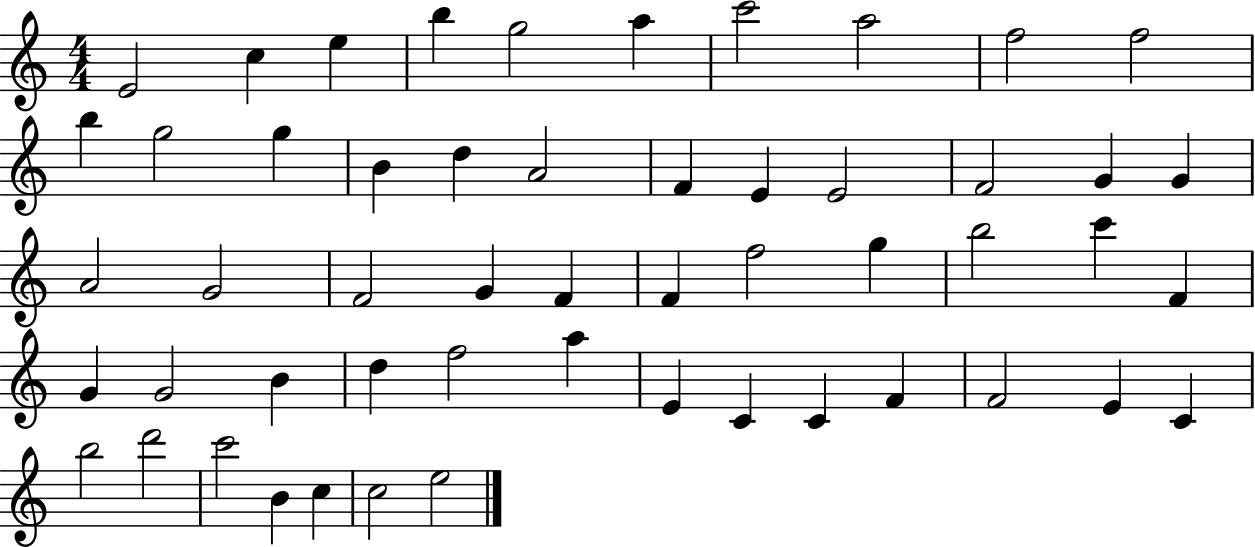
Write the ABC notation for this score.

X:1
T:
M:4/4
L:1/8
K:C
E4 c2 e2 | b2 g4 a2 | c'4 a4 | f4 f4 |
b2 g4 g2 | B2 d2 A4 | F2 E2 E4 | F4 G2 G2 |
A4 G4 | F4 G2 F2 | F2 f4 g2 | b4 c'2 F2 |
G2 G4 B2 | d2 f4 a2 | E2 C2 C2 F2 | F4 E2 C2 |
b4 d'4 | c'4 B2 c2 | c4 e4 |]